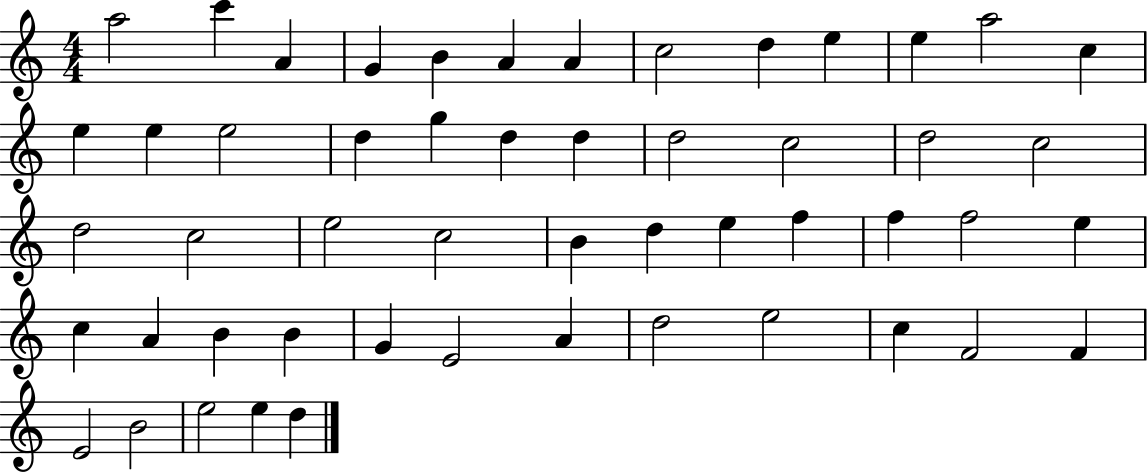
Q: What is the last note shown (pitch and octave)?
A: D5